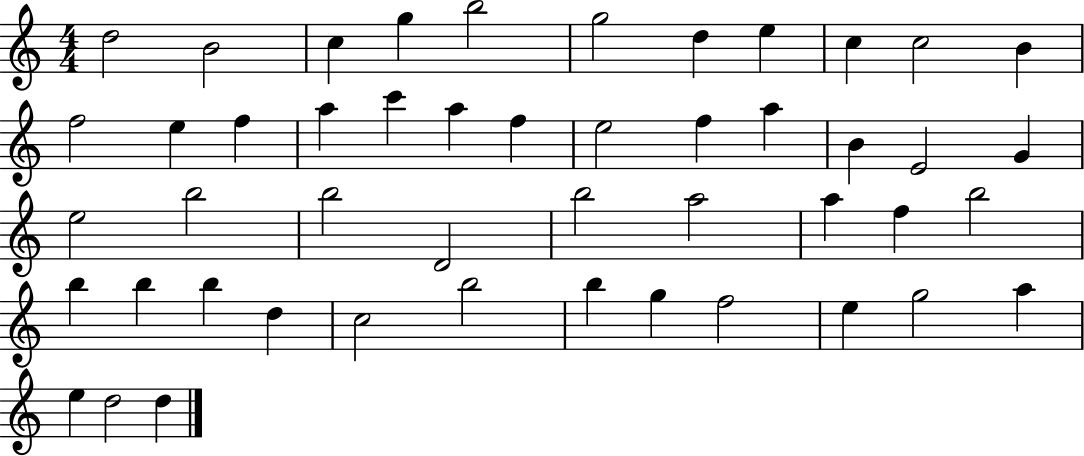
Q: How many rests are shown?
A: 0